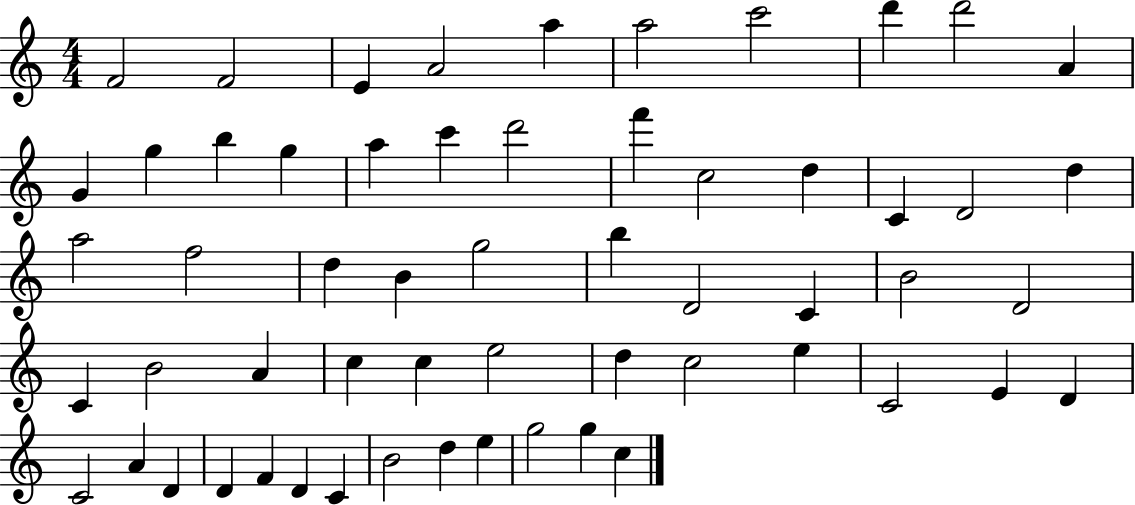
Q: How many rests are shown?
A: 0